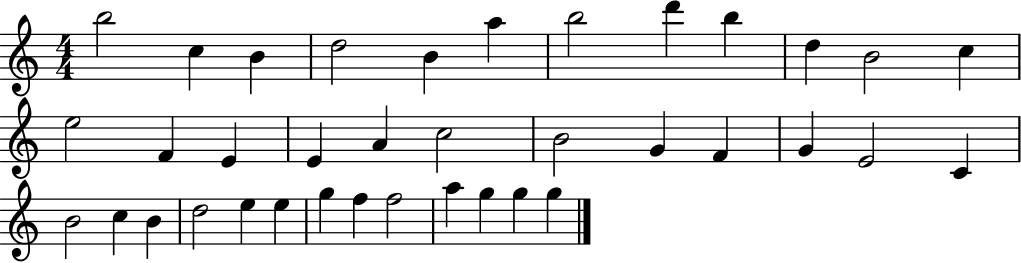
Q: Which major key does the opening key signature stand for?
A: C major